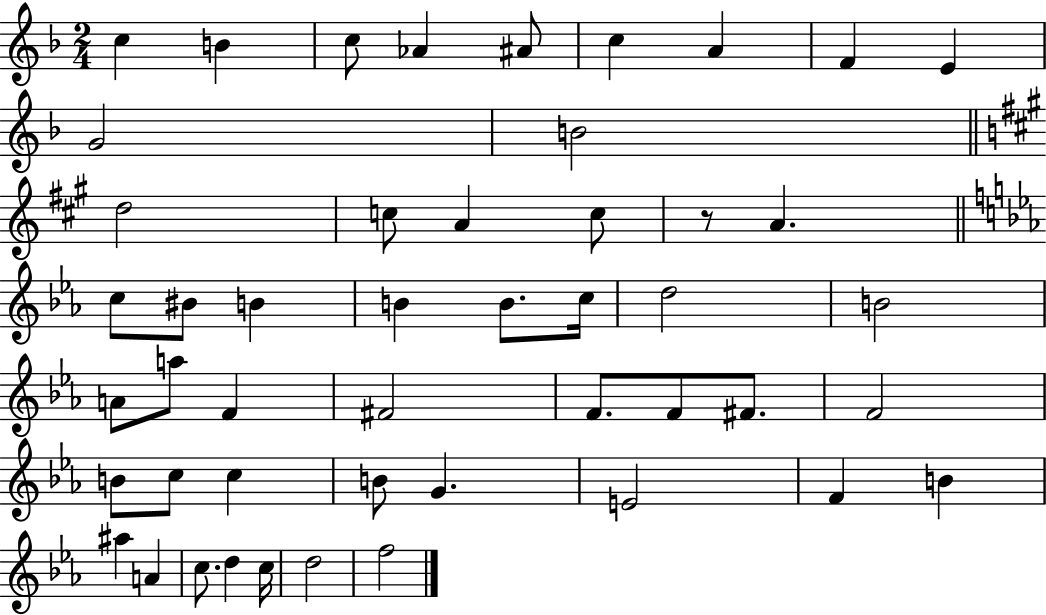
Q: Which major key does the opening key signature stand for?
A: F major